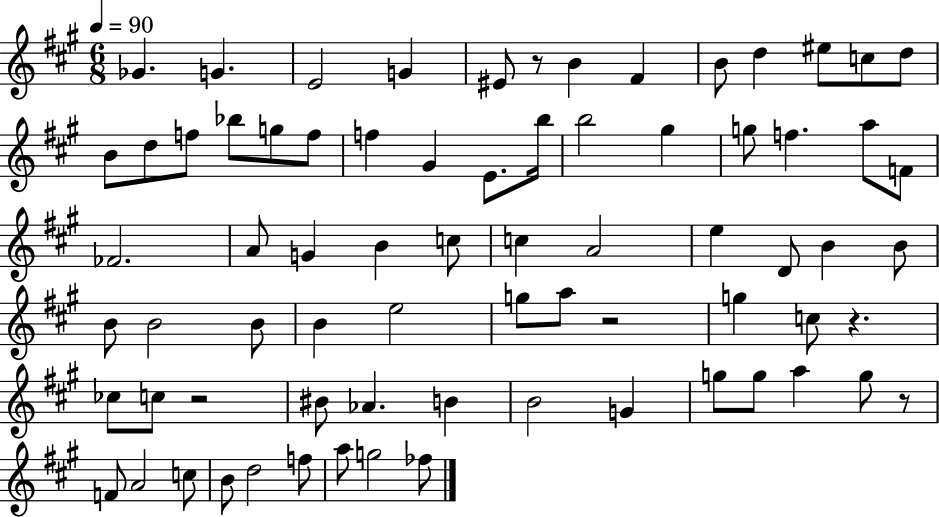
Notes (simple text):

Gb4/q. G4/q. E4/h G4/q E#4/e R/e B4/q F#4/q B4/e D5/q E#5/e C5/e D5/e B4/e D5/e F5/e Bb5/e G5/e F5/e F5/q G#4/q E4/e. B5/s B5/h G#5/q G5/e F5/q. A5/e F4/e Fb4/h. A4/e G4/q B4/q C5/e C5/q A4/h E5/q D4/e B4/q B4/e B4/e B4/h B4/e B4/q E5/h G5/e A5/e R/h G5/q C5/e R/q. Cb5/e C5/e R/h B#4/e Ab4/q. B4/q B4/h G4/q G5/e G5/e A5/q G5/e R/e F4/e A4/h C5/e B4/e D5/h F5/e A5/e G5/h Fb5/e